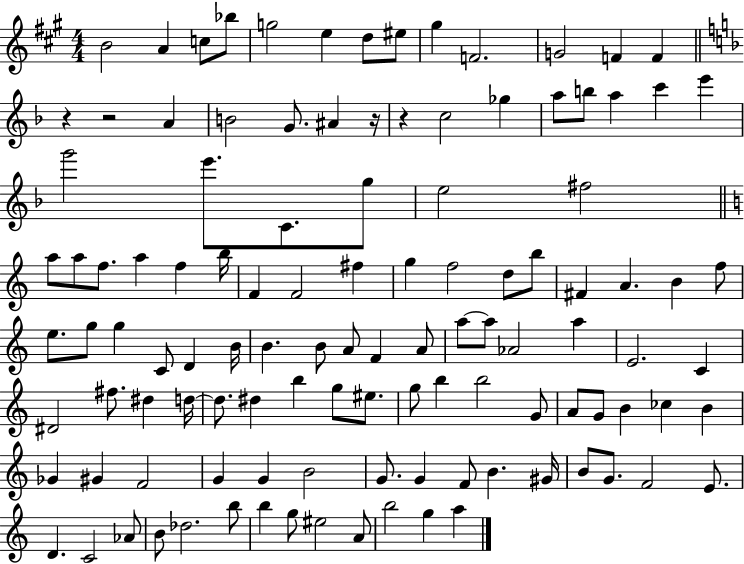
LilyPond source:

{
  \clef treble
  \numericTimeSignature
  \time 4/4
  \key a \major
  b'2 a'4 c''8 bes''8 | g''2 e''4 d''8 eis''8 | gis''4 f'2. | g'2 f'4 f'4 | \break \bar "||" \break \key d \minor r4 r2 a'4 | b'2 g'8. ais'4 r16 | r4 c''2 ges''4 | a''8 b''8 a''4 c'''4 e'''4 | \break g'''2 e'''8. c'8. g''8 | e''2 fis''2 | \bar "||" \break \key c \major a''8 a''8 f''8. a''4 f''4 b''16 | f'4 f'2 fis''4 | g''4 f''2 d''8 b''8 | fis'4 a'4. b'4 f''8 | \break e''8. g''8 g''4 c'8 d'4 b'16 | b'4. b'8 a'8 f'4 a'8 | a''8~ a''8 aes'2 a''4 | e'2. c'4 | \break dis'2 fis''8. dis''4 d''16~ | d''8. dis''4 b''4 g''8 eis''8. | g''8 b''4 b''2 g'8 | a'8 g'8 b'4 ces''4 b'4 | \break ges'4 gis'4 f'2 | g'4 g'4 b'2 | g'8. g'4 f'8 b'4. gis'16 | b'8 g'8. f'2 e'8. | \break d'4. c'2 aes'8 | b'8 des''2. b''8 | b''4 g''8 eis''2 a'8 | b''2 g''4 a''4 | \break \bar "|."
}